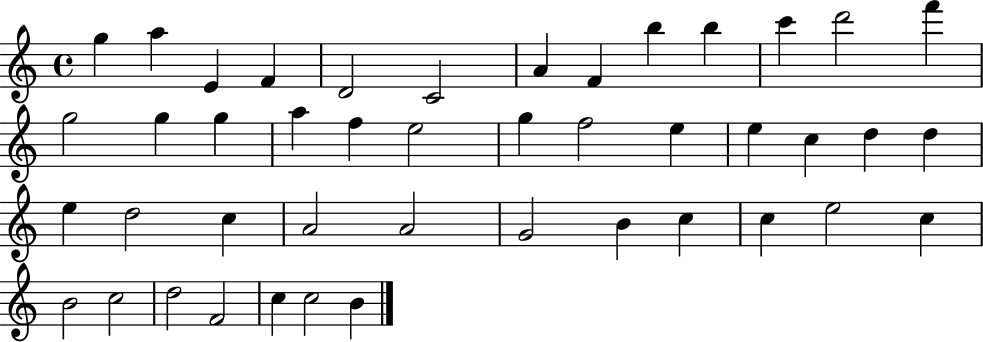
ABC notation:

X:1
T:
M:C
L:1/8
K:C
g2 a2 E2 F2 | D4 C4 | A2 F2 b2 b2 | c'2 d'4 f'2 |
g4 g2 g2 | a2 f2 e4 | g2 f4 e2 | e2 c2 d2 d2 |
e2 d4 c2 | A4 A4 | G4 B2 c2 | c2 e4 c2 |
B4 c4 | d4 F4 | c2 c4 B2 |]